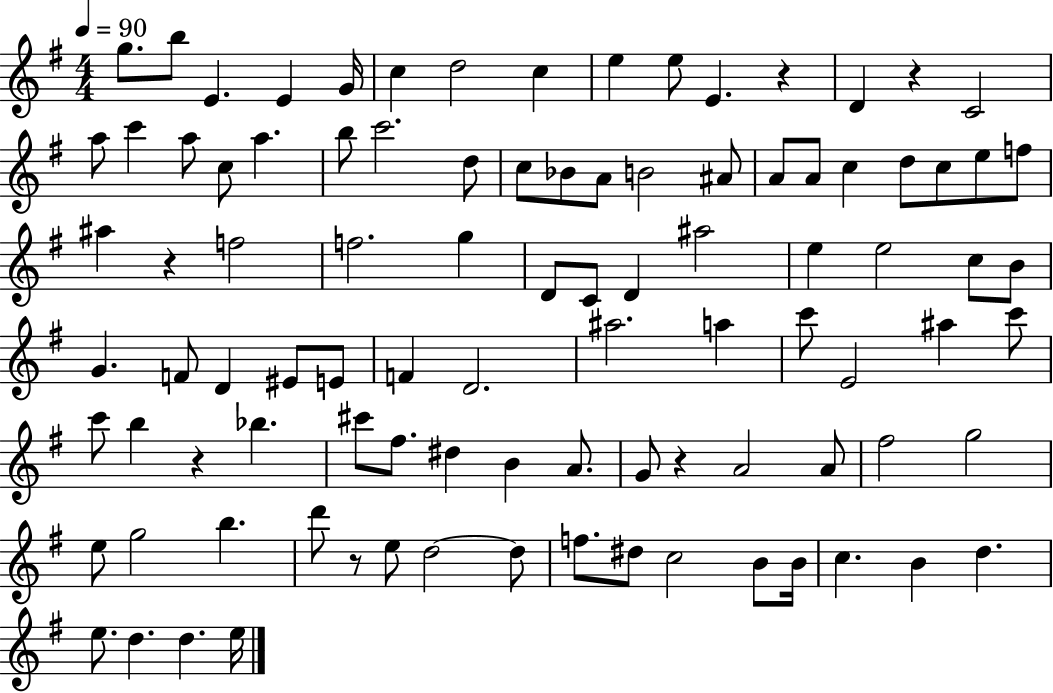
X:1
T:
M:4/4
L:1/8
Q:1/4=90
K:G
g3/2 b E3 E2 G/2 | c2 d4 c2 | e2 e E3 z2 | D2 z2 C4 |
a c'2 a c a3 | b c'6 d | c _B A =B4 ^A | A A c2 d c e =f |
^a2 z2 =f4 | =f6 g2 | D C D2 ^a4 | e2 e4 c B |
G3 =F D2 ^E =E | =F2 D6 | ^a6 =a2 | c' E4 ^a2 c' |
c' b2 z2 _b3 | ^c' f3/2 ^d2 B2 A3/2 | G z2 A4 A | f4 g4 |
e g4 b3 | d' z e d4- d | =f3/2 ^d c4 B B/2 | c3 B2 d3 |
e3/2 d3 d3 e/2 |]